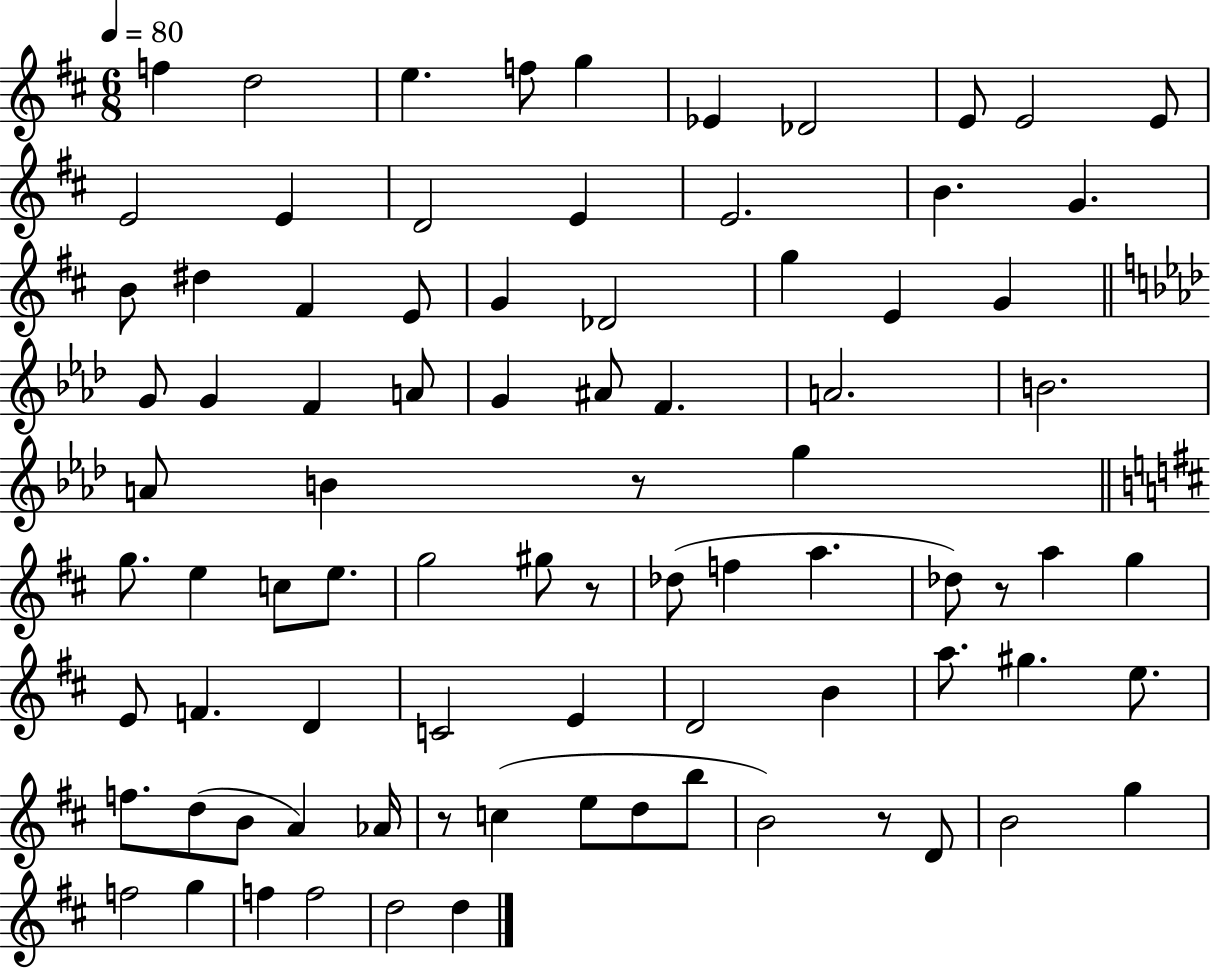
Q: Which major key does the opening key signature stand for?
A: D major